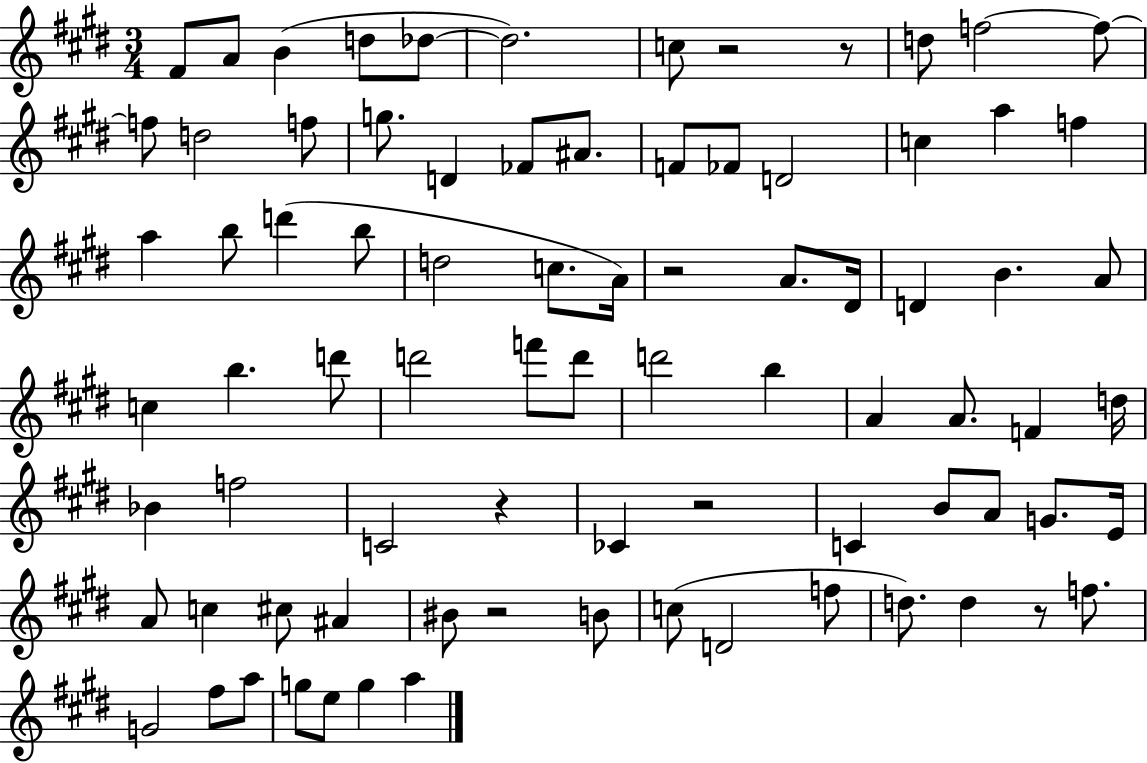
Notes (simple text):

F#4/e A4/e B4/q D5/e Db5/e Db5/h. C5/e R/h R/e D5/e F5/h F5/e F5/e D5/h F5/e G5/e. D4/q Fb4/e A#4/e. F4/e Fb4/e D4/h C5/q A5/q F5/q A5/q B5/e D6/q B5/e D5/h C5/e. A4/s R/h A4/e. D#4/s D4/q B4/q. A4/e C5/q B5/q. D6/e D6/h F6/e D6/e D6/h B5/q A4/q A4/e. F4/q D5/s Bb4/q F5/h C4/h R/q Cb4/q R/h C4/q B4/e A4/e G4/e. E4/s A4/e C5/q C#5/e A#4/q B#4/e R/h B4/e C5/e D4/h F5/e D5/e. D5/q R/e F5/e. G4/h F#5/e A5/e G5/e E5/e G5/q A5/q